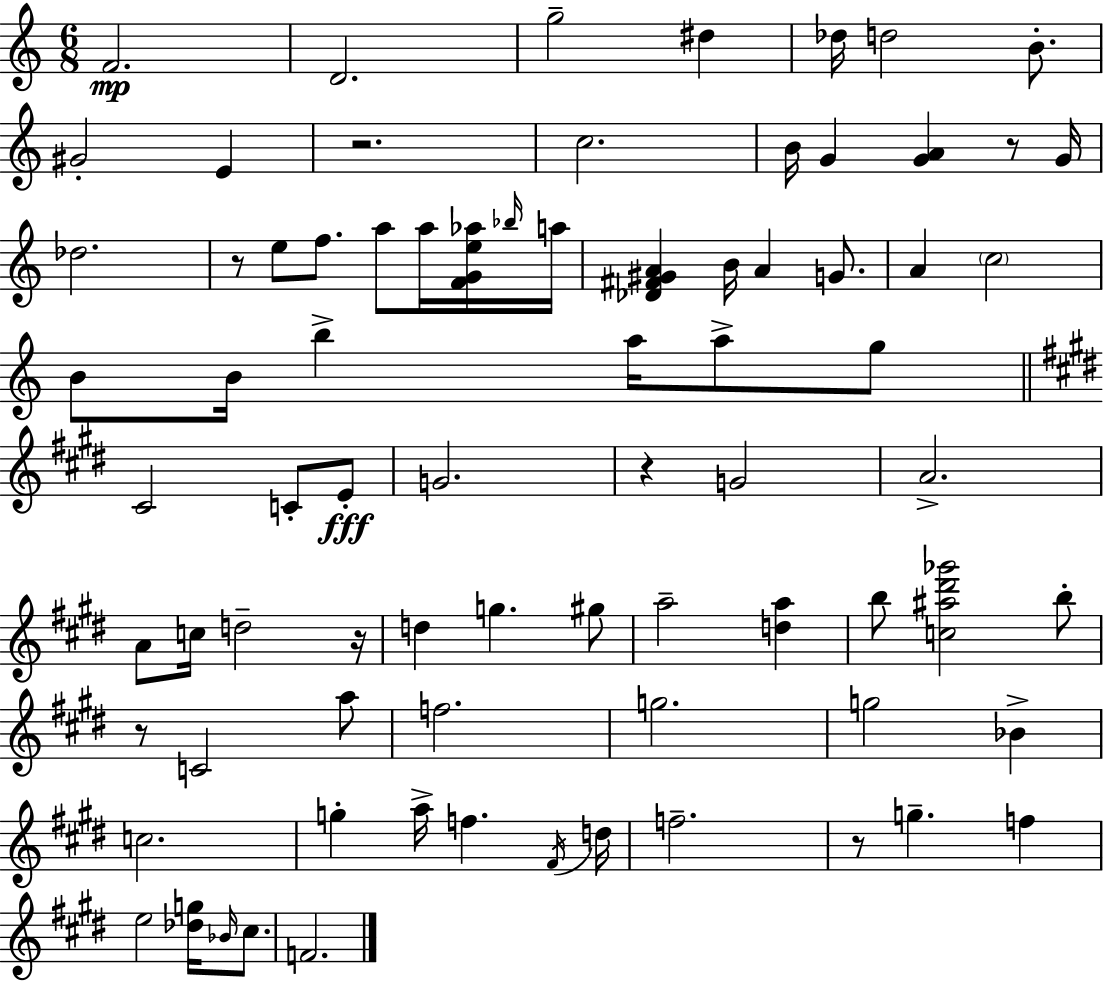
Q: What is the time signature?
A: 6/8